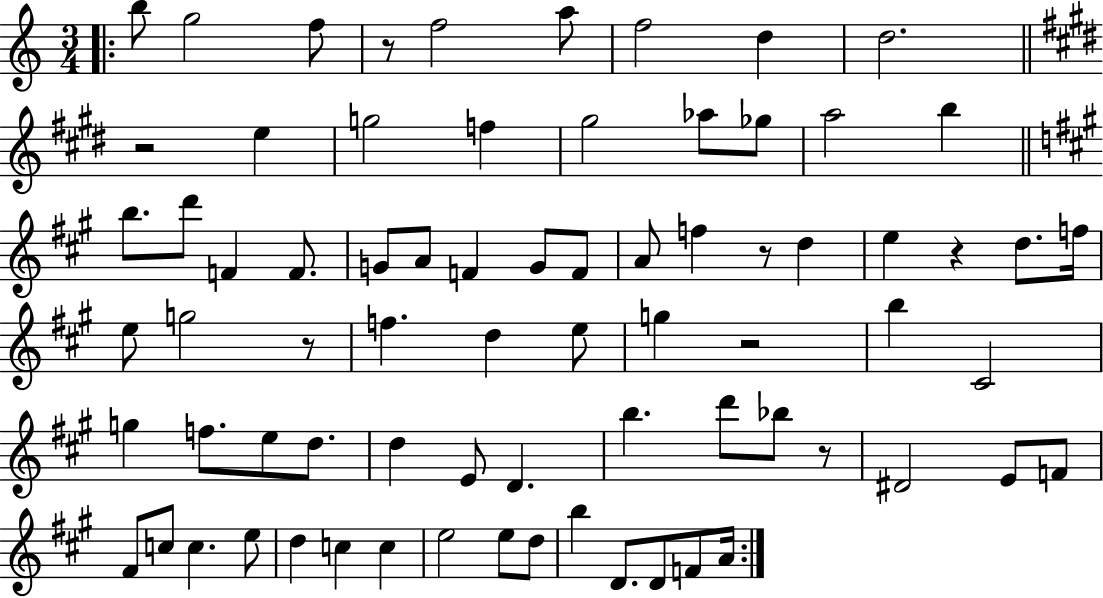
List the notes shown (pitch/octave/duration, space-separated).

B5/e G5/h F5/e R/e F5/h A5/e F5/h D5/q D5/h. R/h E5/q G5/h F5/q G#5/h Ab5/e Gb5/e A5/h B5/q B5/e. D6/e F4/q F4/e. G4/e A4/e F4/q G4/e F4/e A4/e F5/q R/e D5/q E5/q R/q D5/e. F5/s E5/e G5/h R/e F5/q. D5/q E5/e G5/q R/h B5/q C#4/h G5/q F5/e. E5/e D5/e. D5/q E4/e D4/q. B5/q. D6/e Bb5/e R/e D#4/h E4/e F4/e F#4/e C5/e C5/q. E5/e D5/q C5/q C5/q E5/h E5/e D5/e B5/q D4/e. D4/e F4/e A4/s